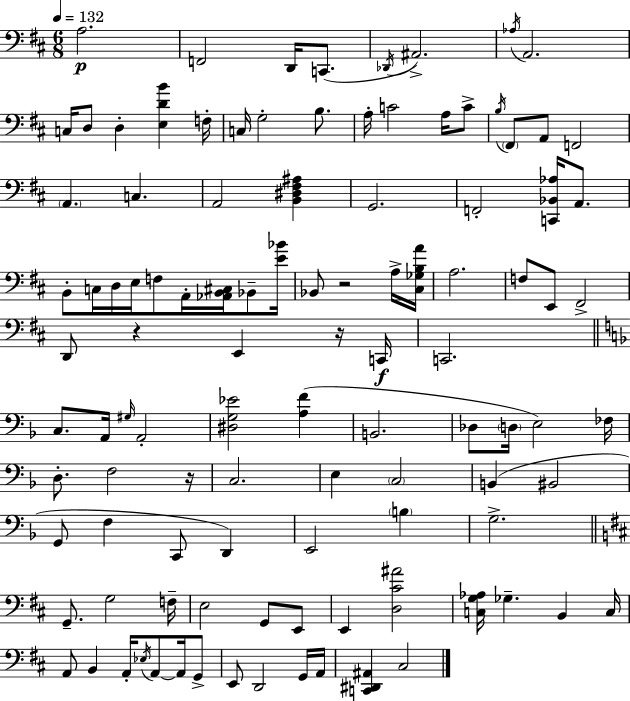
{
  \clef bass
  \numericTimeSignature
  \time 6/8
  \key d \major
  \tempo 4 = 132
  a2.\p | f,2 d,16 c,8.( | \acciaccatura { des,16 } ais,2.->) | \acciaccatura { aes16 } a,2. | \break c16 d8 d4-. <e d' b'>4 f16-. | c16 g2-. b8. | a16-. c'2 a16 c'8-> | \acciaccatura { b16 } \parenthesize fis,8 a,8 f,2 | \break \parenthesize a,4. c4. | a,2 <b, dis fis ais>4 | g,2. | f,2-. <c, bes, aes>16 a,8. | \break b,8-. c16 d16 e16 f8 a,16-. <aes, b, cis>16 bes,8-- <e' bes'>16 | bes,8 r2 a16-> <cis ges b a'>16 | a2. | f8 e,8 fis,2-> | \break d,8 r4 e,4 r16 c,16\f | c,2. | \bar "||" \break \key f \major c8. a,16 \grace { gis16 } a,2-. | <dis g ees'>2 <a f'>4( | b,2. | des8 \parenthesize d16 e2) fes16 | \break d8.-. f2 r16 | c2. | e4 \parenthesize c2 | b,4( bis,2 | \break g,8 f4 c,8 d,4) | e,2 \parenthesize b4 | g2.-> | \bar "||" \break \key d \major g,8.-- g2 f16-- | e2 g,8 e,8 | e,4 <d cis' ais'>2 | <c g aes>16 ges4.-- b,4 c16 | \break a,8 b,4 a,16-. \acciaccatura { ees16 } a,8~ a,16 g,8-> | e,8 d,2 g,16 a,16 | <c, dis, ais,>4 cis2 | \bar "|."
}